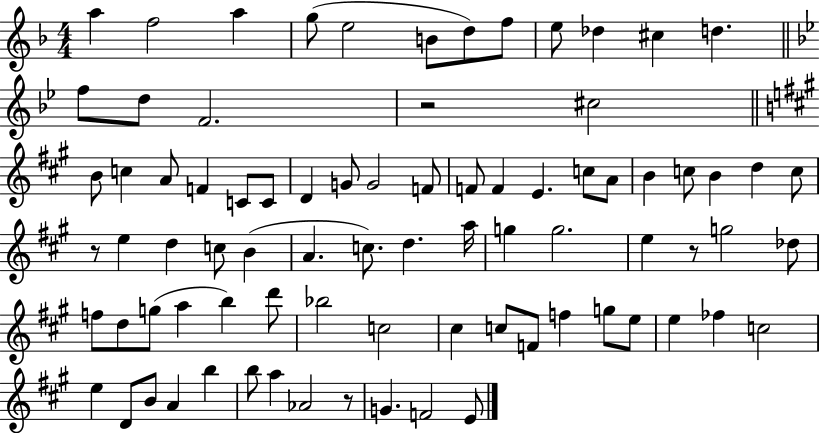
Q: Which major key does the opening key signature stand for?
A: F major